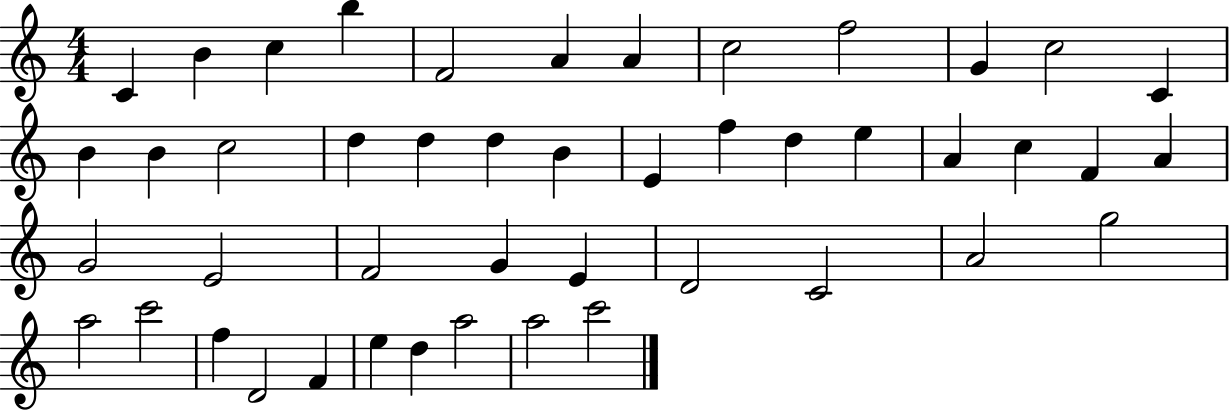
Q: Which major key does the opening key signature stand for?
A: C major